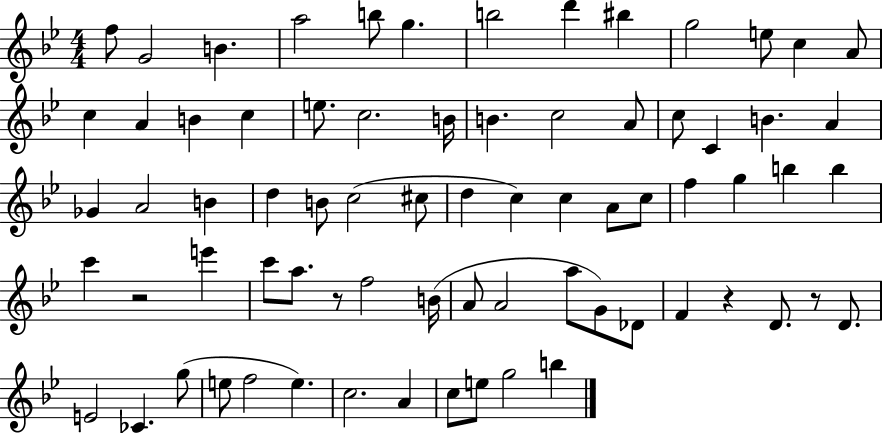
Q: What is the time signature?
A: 4/4